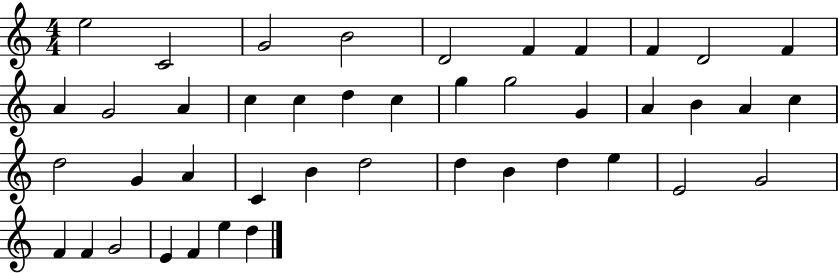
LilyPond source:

{
  \clef treble
  \numericTimeSignature
  \time 4/4
  \key c \major
  e''2 c'2 | g'2 b'2 | d'2 f'4 f'4 | f'4 d'2 f'4 | \break a'4 g'2 a'4 | c''4 c''4 d''4 c''4 | g''4 g''2 g'4 | a'4 b'4 a'4 c''4 | \break d''2 g'4 a'4 | c'4 b'4 d''2 | d''4 b'4 d''4 e''4 | e'2 g'2 | \break f'4 f'4 g'2 | e'4 f'4 e''4 d''4 | \bar "|."
}